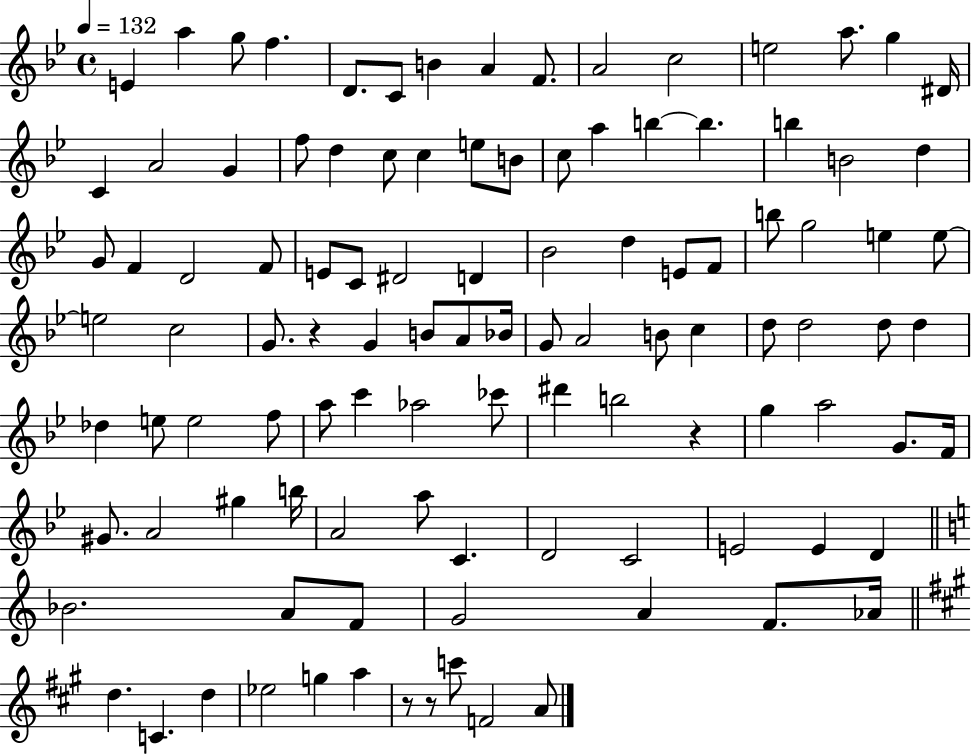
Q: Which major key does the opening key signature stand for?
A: Bb major